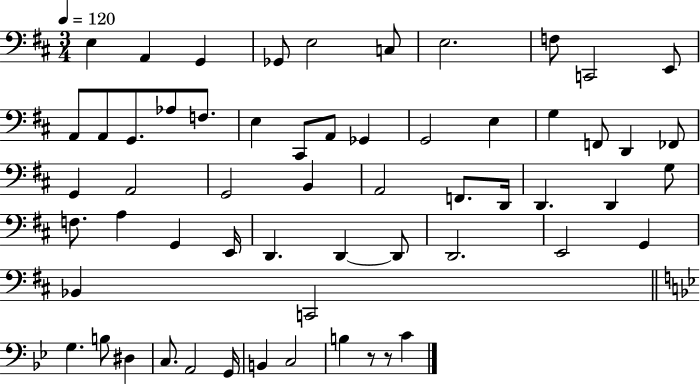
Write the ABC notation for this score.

X:1
T:
M:3/4
L:1/8
Q:1/4=120
K:D clef=bass
E,2 A,,2 G,,2 | _G,, E,4 =C, | E,6 | =F, =C,,4 E,, |
A,, A,, G,,3/2 _A, =F,3/2 | E,2 C,, A,, _G,,2 | G,,4 E,2 | G,2 =F,, D,,2 _F,, |
G,,2 A,,4 | G,,4 B,,2 | A,,4 =F,,3/2 D,,/2 | D,,3 D,,2 G, |
=F,3/2 A,2 G,,2 E,,/2 | D,,3 D,,2- D,, | D,,6 | E,,4 G,,2 |
_B,,2 =C,,4 ||
K:Bb clef=bass
G,3 =B, ^D,2 | C,3/2 A,,4 G,,/2 | =B,,2 C,4 | =B,2 z z C2 |]